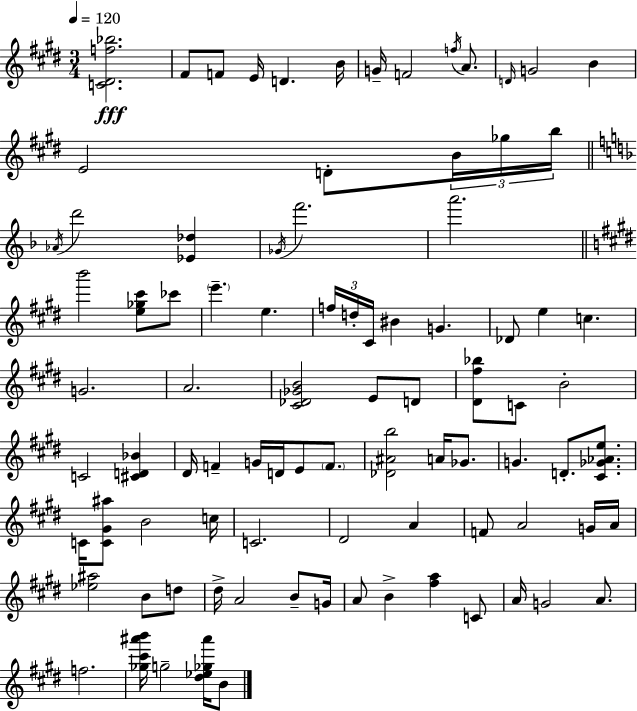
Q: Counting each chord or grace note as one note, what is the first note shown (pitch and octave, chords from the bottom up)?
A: [C4,D#4,F5,Bb5]